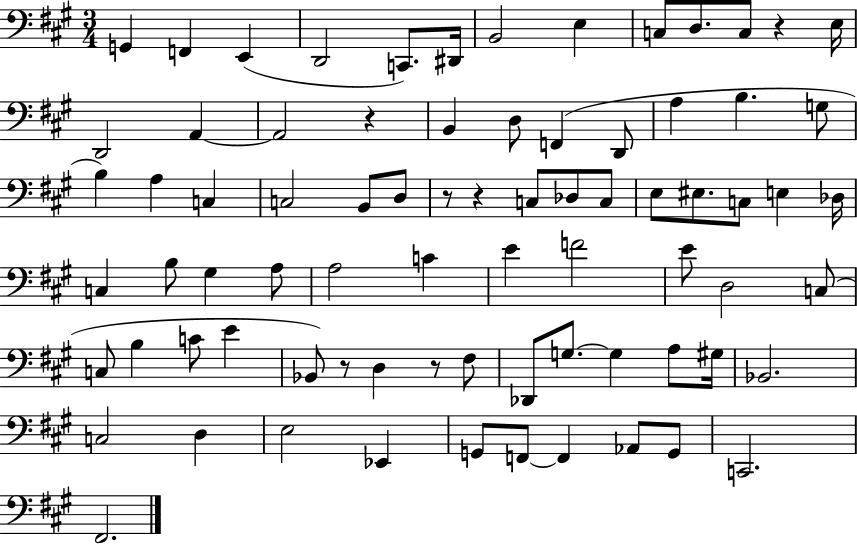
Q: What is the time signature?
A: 3/4